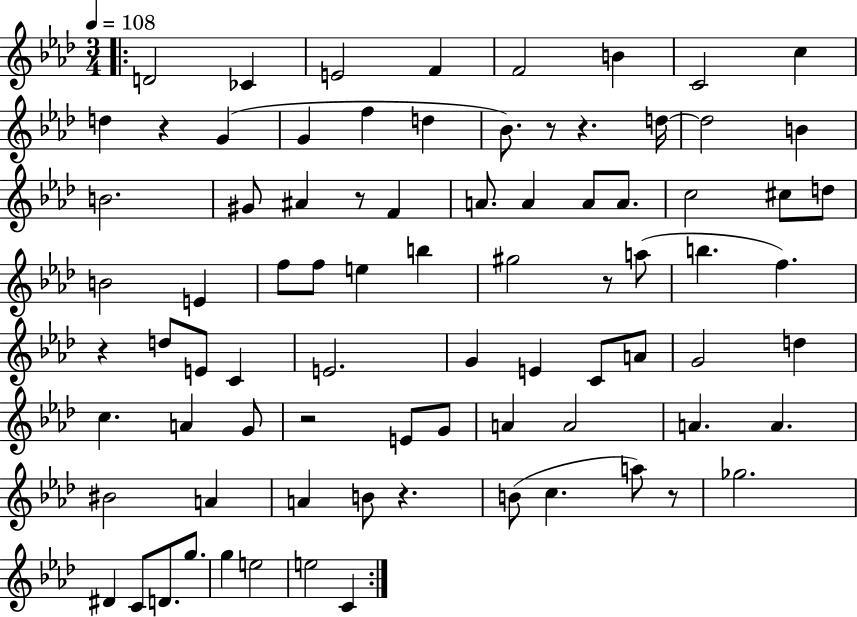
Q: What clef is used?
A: treble